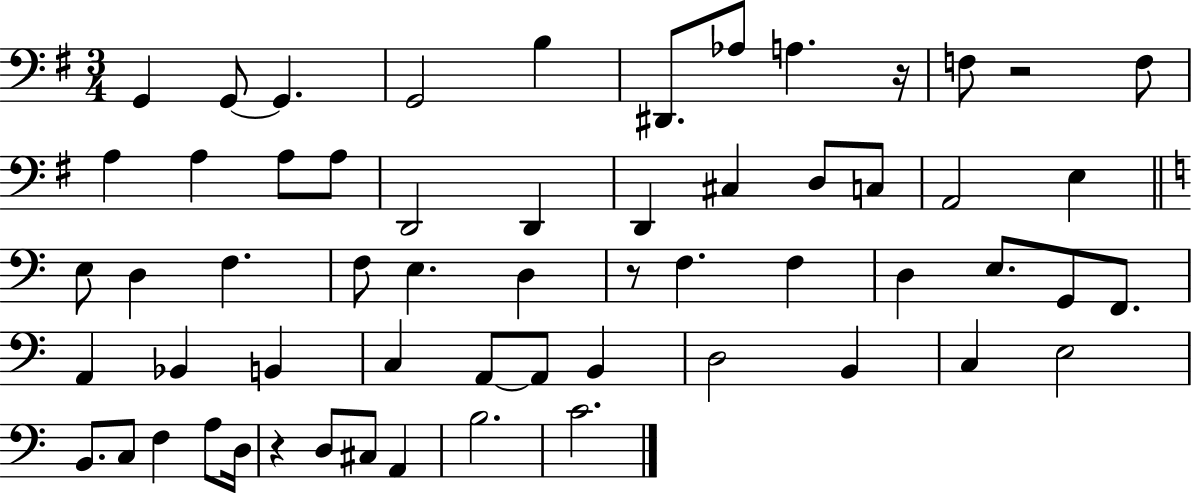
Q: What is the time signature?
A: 3/4